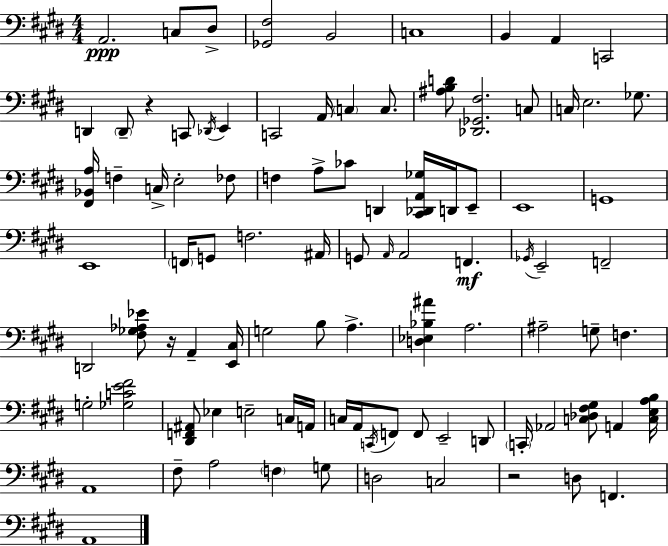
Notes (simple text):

A2/h. C3/e D#3/e [Gb2,F#3]/h B2/h C3/w B2/q A2/q C2/h D2/q D2/e R/q C2/e {Db2/s} E2/q C2/h A2/s C3/q C3/e. [A#3,B3,D4]/e [Db2,Gb2,F#3]/h. C3/e C3/s E3/h. Gb3/e. [F#2,Bb2,A3]/s F3/q C3/s E3/h Fb3/e F3/q A3/e Cb4/e D2/q [C#2,Db2,A2,Gb3]/s D2/s E2/e E2/w G2/w E2/w F2/s G2/e F3/h. A#2/s G2/e {A2/s} A2/h F2/q. {Gb2/s} E2/h F2/h D2/h [F#3,Gb3,Ab3,Eb4]/e R/s A2/q [E2,C#3]/s G3/h B3/e A3/q. [D3,Eb3,Bb3,A#4]/q A3/h. A#3/h G3/e F3/q. G3/h [Gb3,C4,E4,F#4]/h [D#2,F2,A#2]/e Eb3/q E3/h C3/s A2/s C3/s A2/s {C2/s} F2/e F2/e E2/h D2/e C2/s Ab2/h [C3,Db3,F#3,G#3]/e A2/q [C3,E3,A3,B3]/s A2/w F#3/e A3/h F3/q G3/e D3/h C3/h R/h D3/e F2/q. A2/w